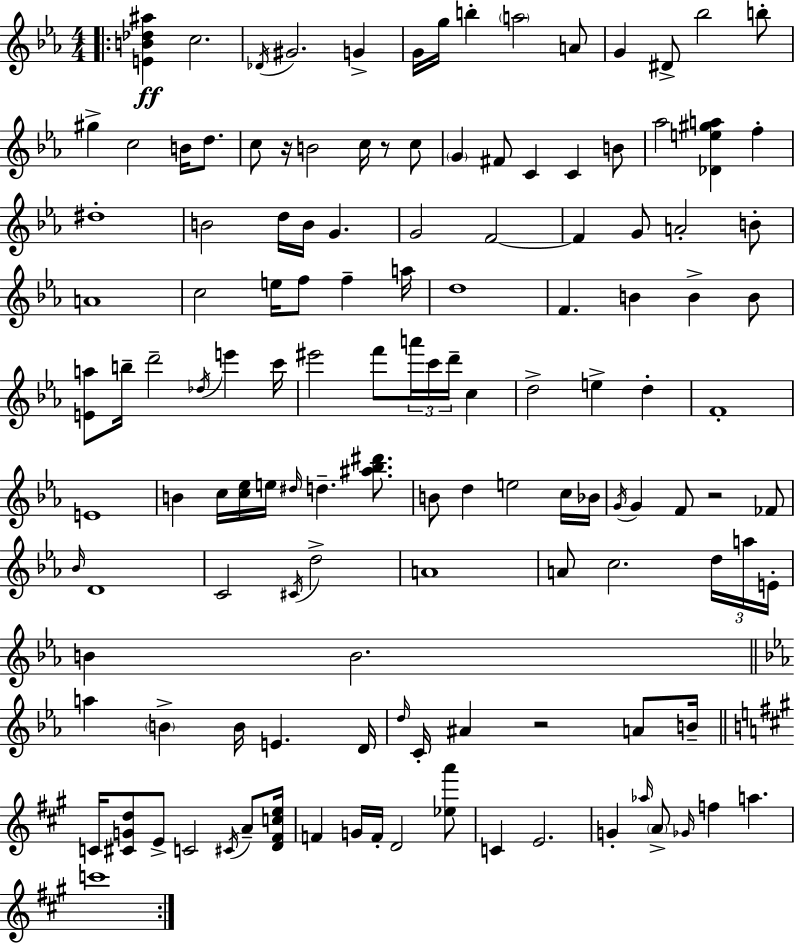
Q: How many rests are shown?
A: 4